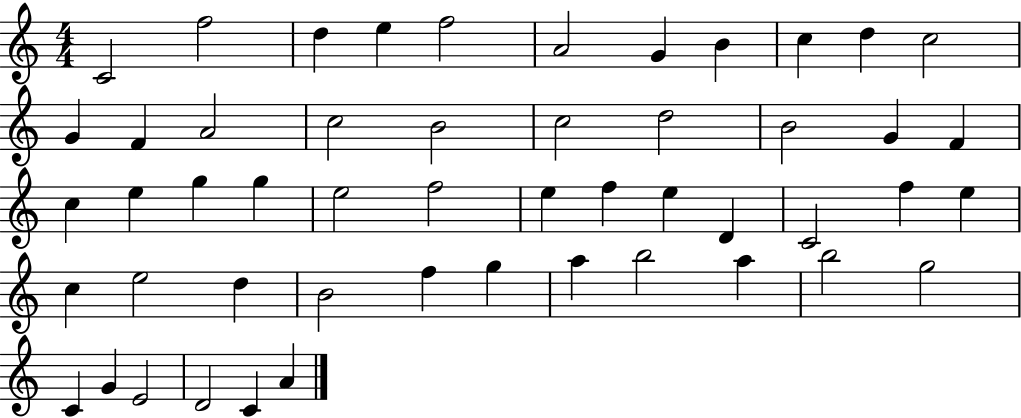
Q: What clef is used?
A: treble